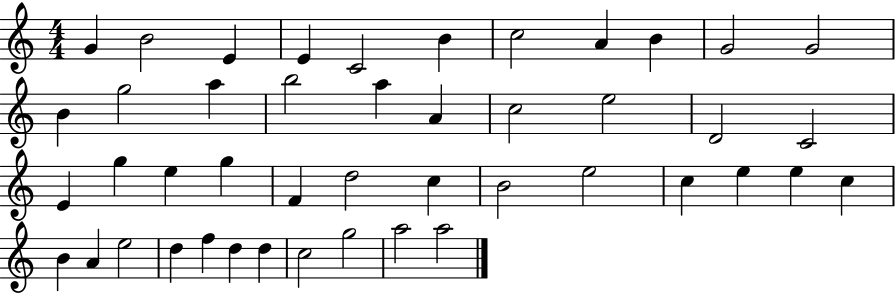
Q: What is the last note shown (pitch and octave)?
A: A5